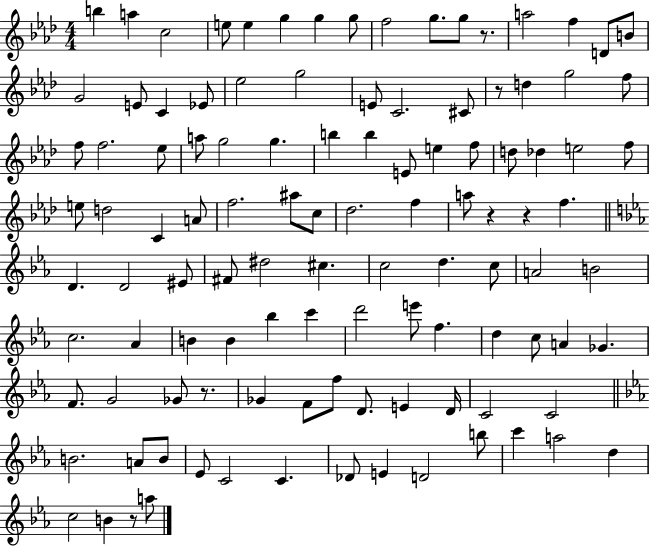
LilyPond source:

{
  \clef treble
  \numericTimeSignature
  \time 4/4
  \key aes \major
  b''4 a''4 c''2 | e''8 e''4 g''4 g''4 g''8 | f''2 g''8. g''8 r8. | a''2 f''4 d'8 b'8 | \break g'2 e'8 c'4 ees'8 | ees''2 g''2 | e'8 c'2. cis'8 | r8 d''4 g''2 f''8 | \break f''8 f''2. ees''8 | a''8 g''2 g''4. | b''4 b''4 e'8 e''4 f''8 | d''8 des''4 e''2 f''8 | \break e''8 d''2 c'4 a'8 | f''2. ais''8 c''8 | des''2. f''4 | a''8 r4 r4 f''4. | \break \bar "||" \break \key c \minor d'4. d'2 eis'8 | fis'8 dis''2 cis''4. | c''2 d''4. c''8 | a'2 b'2 | \break c''2. aes'4 | b'4 b'4 bes''4 c'''4 | d'''2 e'''8 f''4. | d''4 c''8 a'4 ges'4. | \break f'8. g'2 ges'8 r8. | ges'4 f'8 f''8 d'8. e'4 d'16 | c'2 c'2 | \bar "||" \break \key ees \major b'2. a'8 b'8 | ees'8 c'2 c'4. | des'8 e'4 d'2 b''8 | c'''4 a''2 d''4 | \break c''2 b'4 r8 a''8 | \bar "|."
}